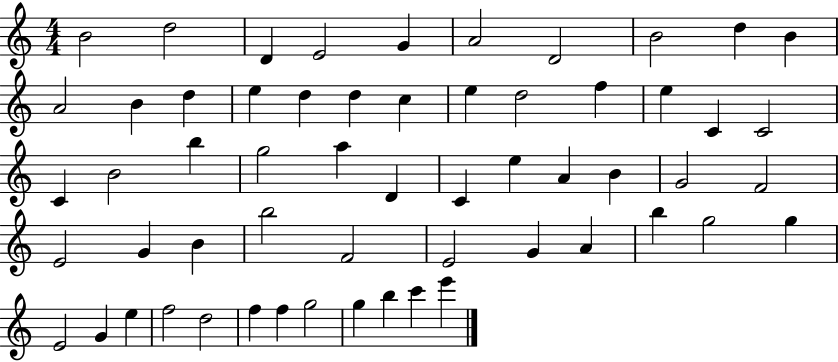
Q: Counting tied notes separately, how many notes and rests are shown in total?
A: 58